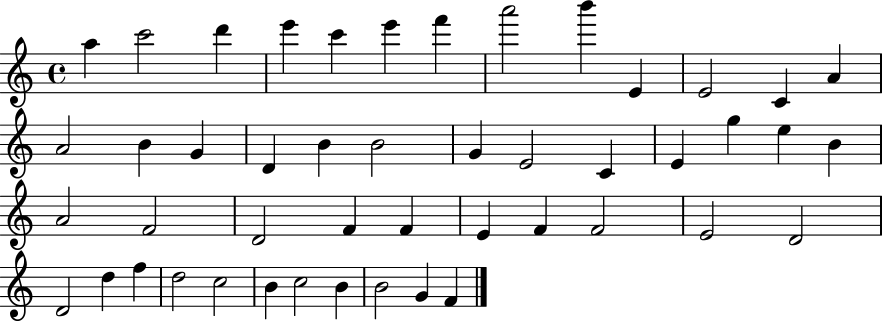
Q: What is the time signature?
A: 4/4